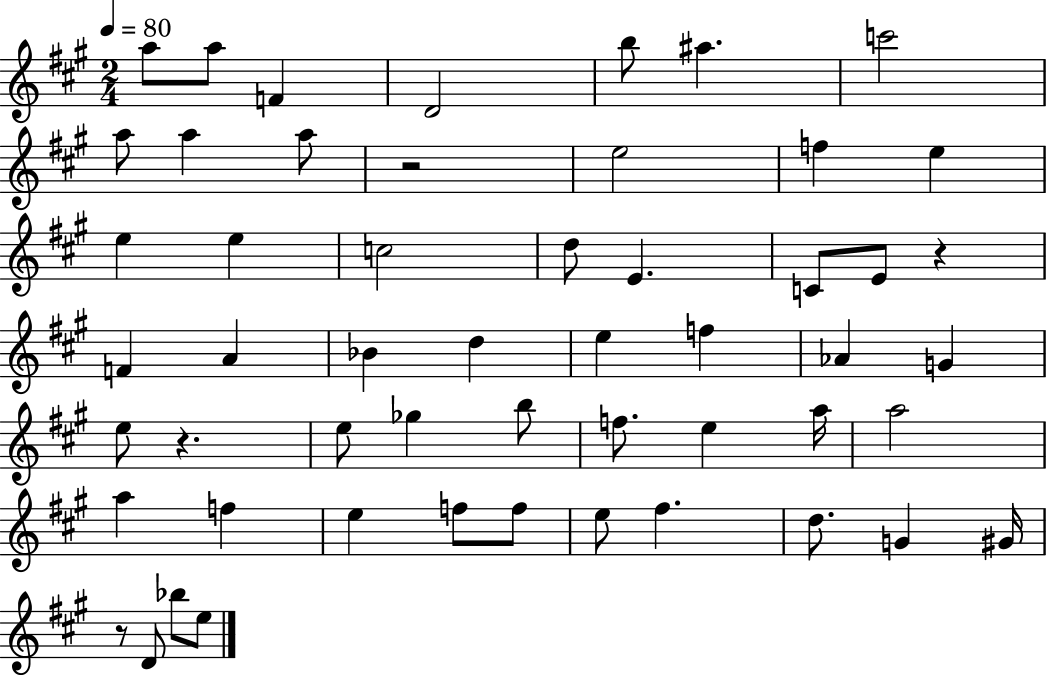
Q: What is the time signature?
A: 2/4